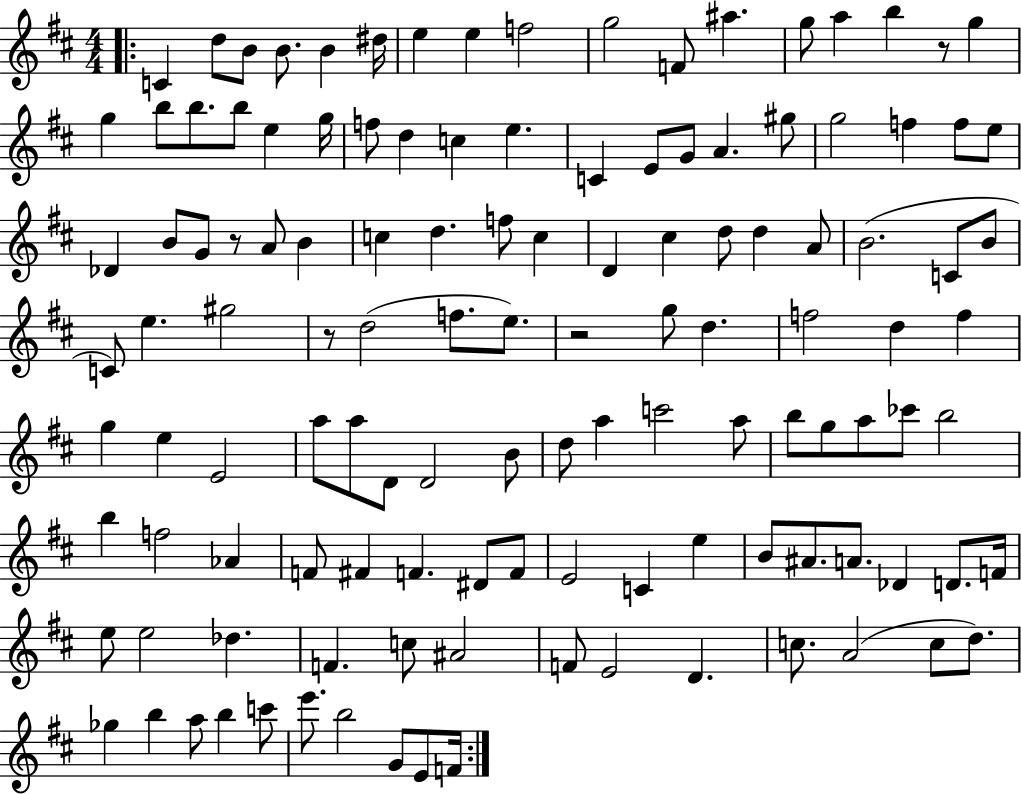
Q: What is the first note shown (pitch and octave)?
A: C4